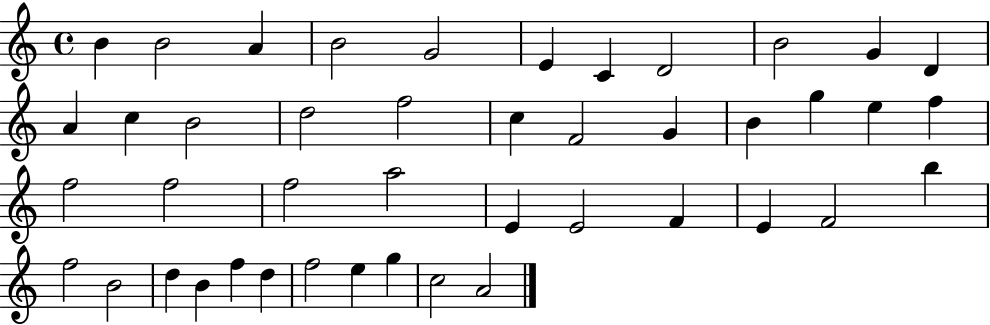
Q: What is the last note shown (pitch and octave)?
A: A4